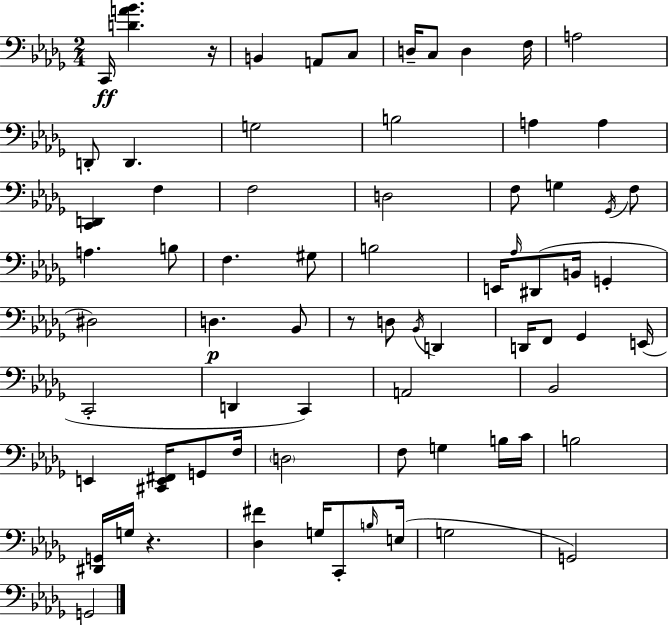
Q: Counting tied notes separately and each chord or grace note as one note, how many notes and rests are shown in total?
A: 72